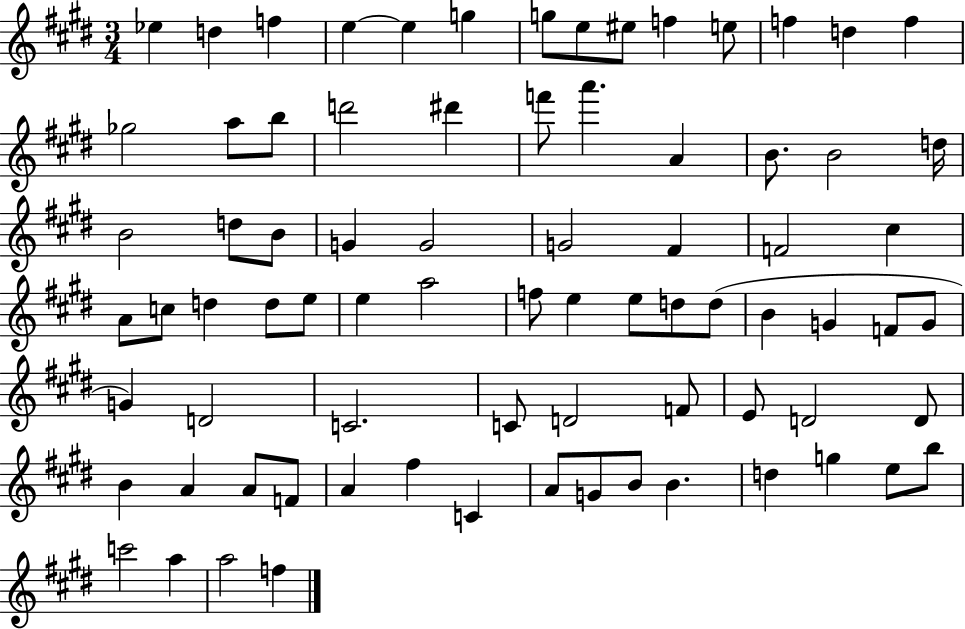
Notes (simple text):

Eb5/q D5/q F5/q E5/q E5/q G5/q G5/e E5/e E#5/e F5/q E5/e F5/q D5/q F5/q Gb5/h A5/e B5/e D6/h D#6/q F6/e A6/q. A4/q B4/e. B4/h D5/s B4/h D5/e B4/e G4/q G4/h G4/h F#4/q F4/h C#5/q A4/e C5/e D5/q D5/e E5/e E5/q A5/h F5/e E5/q E5/e D5/e D5/e B4/q G4/q F4/e G4/e G4/q D4/h C4/h. C4/e D4/h F4/e E4/e D4/h D4/e B4/q A4/q A4/e F4/e A4/q F#5/q C4/q A4/e G4/e B4/e B4/q. D5/q G5/q E5/e B5/e C6/h A5/q A5/h F5/q